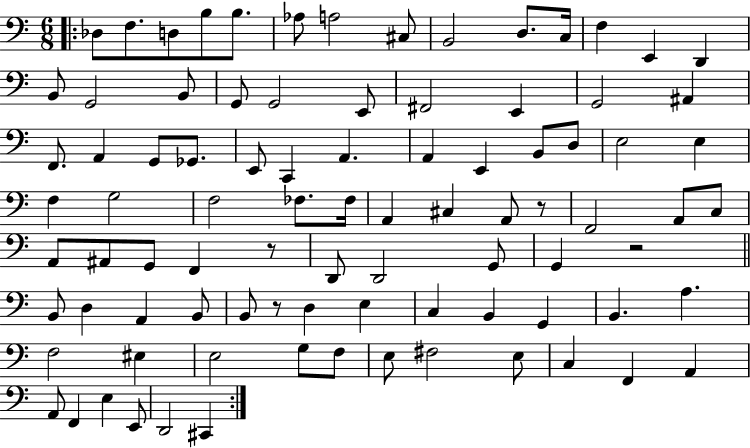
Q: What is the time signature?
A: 6/8